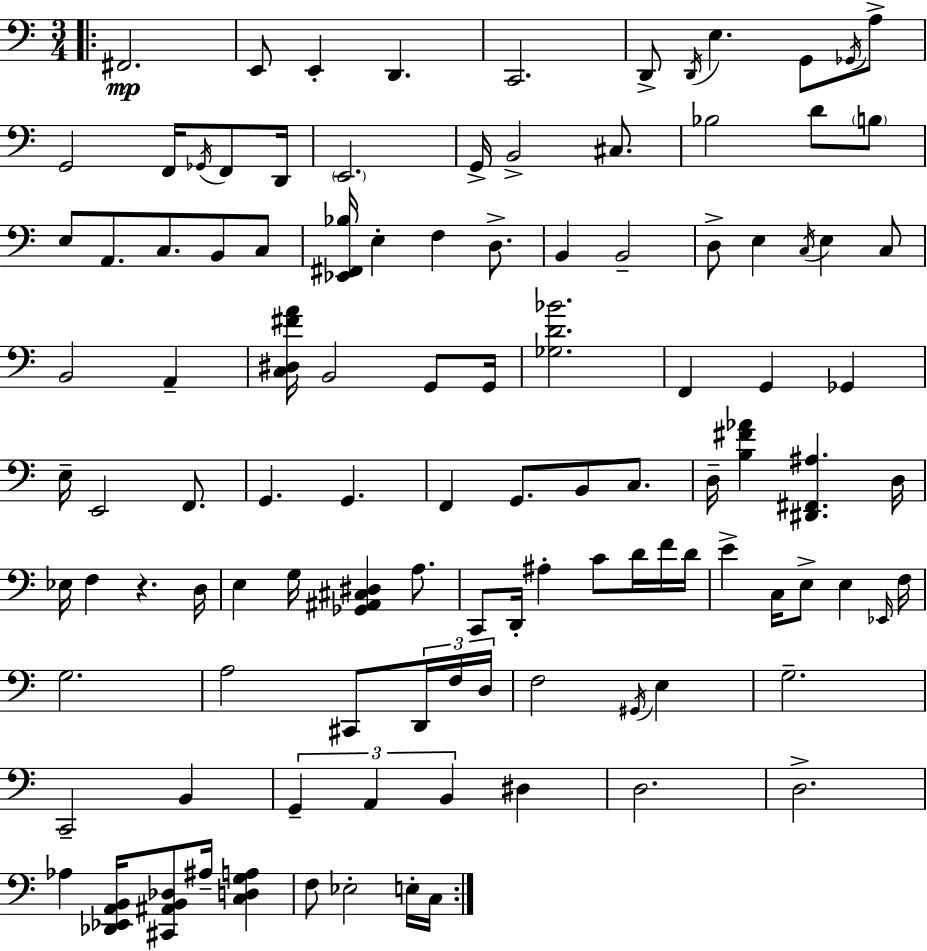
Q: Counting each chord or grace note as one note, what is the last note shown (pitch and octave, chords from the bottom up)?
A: C3